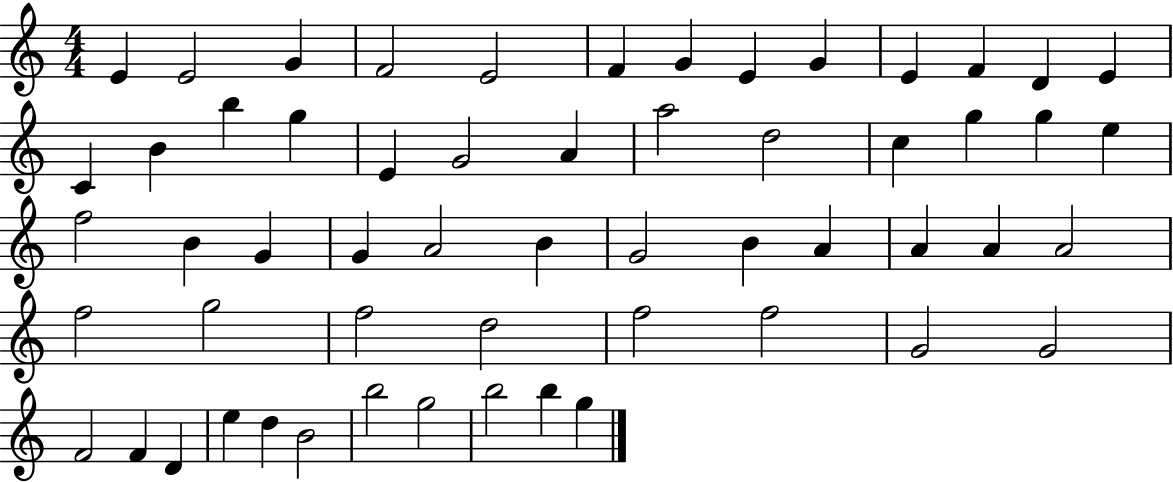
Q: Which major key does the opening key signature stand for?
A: C major